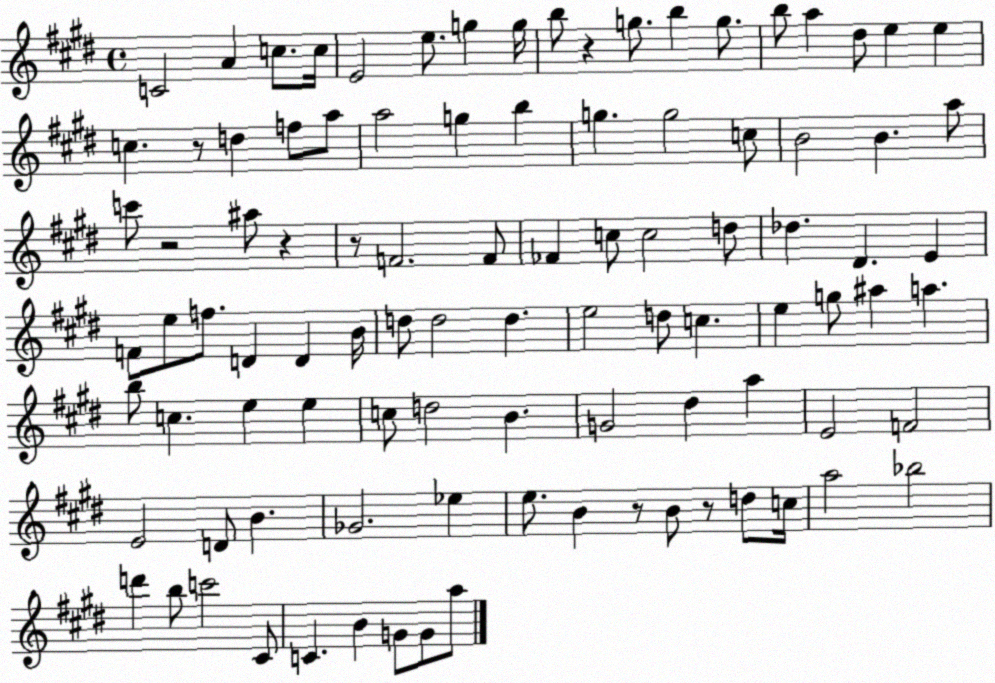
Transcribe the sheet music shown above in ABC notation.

X:1
T:
M:C
L:1/8
K:E
=C4 A2 =c3/2 =c/2 | E4 e3/2 =g2 =g/2 | b z2 =g3/2 b2 =g3/2 | b a2 d e2 e2 |
=c3 z =d2 =f a | a4 =g2 b2 | =g3 =g4 =c | B4 B3 a |
=c' z4 ^a z2 | z =F6 =F | _F2 =c =c4 =d | _d3 ^D3 E2 |
=F e =f3/2 =D2 =D2 B/2 | =d =d4 =d3 | e4 =d =c3 | e2 =g ^a2 =a3 |
b =c3 e2 e2 | =c =d4 B3 | =G4 d2 a2 | E4 =F4 |
E4 =D B3 | _G6 _e2 | e3/2 B2 z B z =d =c/2 | a4 _b4 |
=d'2 b =c'4 ^C | =C3 B2 =G =G a |]